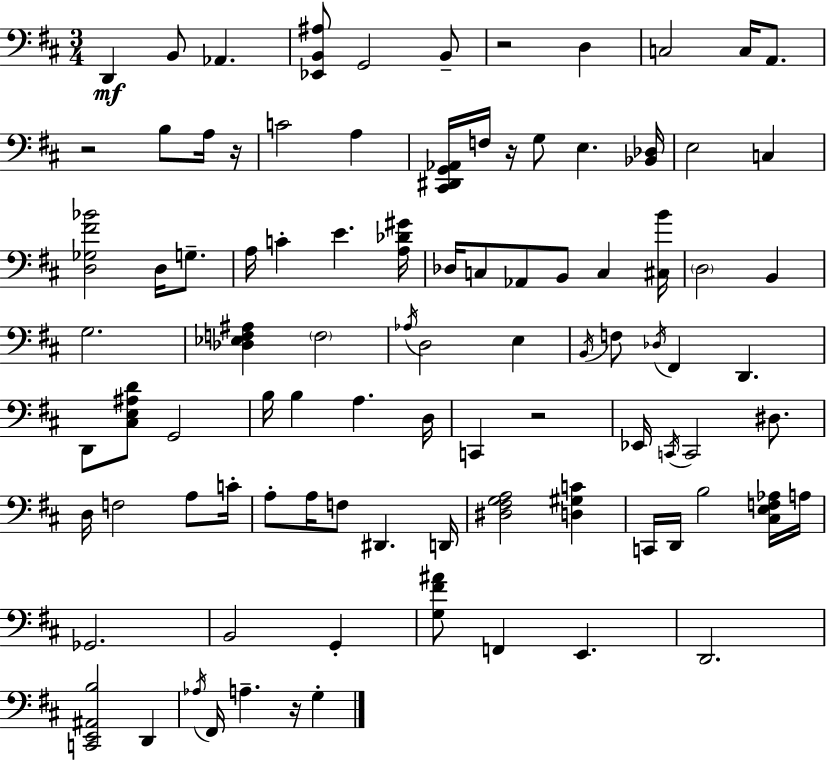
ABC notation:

X:1
T:
M:3/4
L:1/8
K:D clef=bass
!mf!D,,2 B,, _A,,3 | [_E,,B,,^A,] G,,4 !tenuto!B,, | z4 D,2 | =C,4 =C,/2 A,,3/2 |
z4 B, A,/2 z/2 | =C4 A,2 | [C,,^D,,G,,_A,,]/2 =F,/2 z/2 G, E,3 [_B,,_D,]/2 | E,4 =C,2 |
[D,_G,F_B]4 D,/2 !tenuto!=G,3/2 | A,/2 .=C2 E3 [A,_D^G]/2 | _D,/2 =C, _A,, B,, =C,2 [^C,B]/2 | D,4 B,,2 |
G,6 | [_D,_E,=F,^A,]2 =F,4 | {/_A,/2} D,4 E,2 | {/B,,/2} =F, {/_D,/2} ^F,,2 =D,,3 |
D,, [C,E,^A,D] G,,4 | B,/2 B,2 A,3 D,/2 | =C,,2 z4 | _E,,/2 {/=C,,/2} =C,,4 ^D,3/2 |
D,/2 =F,4 A, .=C/2 | .A, A,/2 =F, ^D,,3 =D,,/2 | [^D,F,G,A,]4 [=D,^G,=C]2 | =C,,/2 D,,/2 B,4 [^C,E,=F,_A,]/2 =A,/2 |
_G,,6 | B,,4 .G,,2 | [G,F^A] =F,,2 E,,3 | D,,6 |
[=C,,E,,^A,,B,]4 D,,2 | {/_A,/2} F,,/2 !tenuto!=A,3 z/2 .G,2 |]